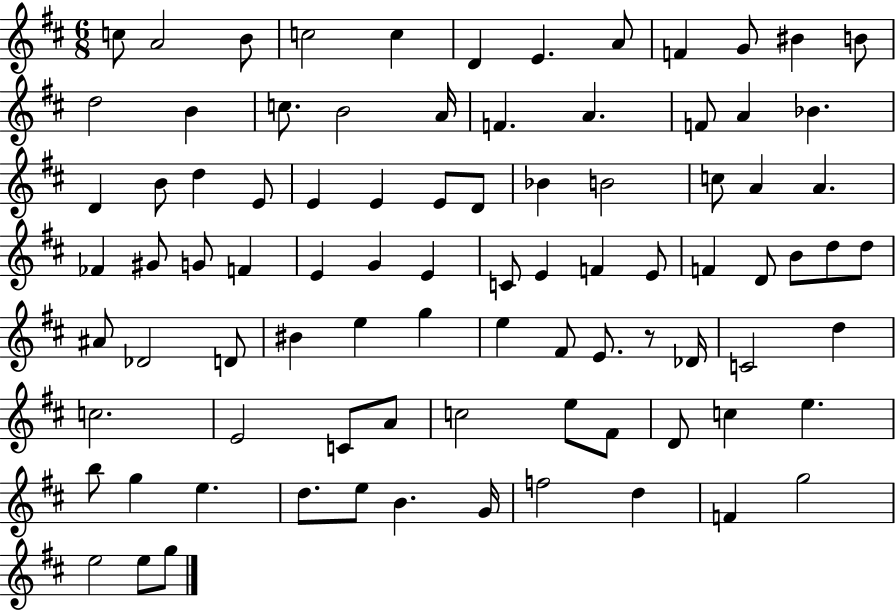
{
  \clef treble
  \numericTimeSignature
  \time 6/8
  \key d \major
  c''8 a'2 b'8 | c''2 c''4 | d'4 e'4. a'8 | f'4 g'8 bis'4 b'8 | \break d''2 b'4 | c''8. b'2 a'16 | f'4. a'4. | f'8 a'4 bes'4. | \break d'4 b'8 d''4 e'8 | e'4 e'4 e'8 d'8 | bes'4 b'2 | c''8 a'4 a'4. | \break fes'4 gis'8 g'8 f'4 | e'4 g'4 e'4 | c'8 e'4 f'4 e'8 | f'4 d'8 b'8 d''8 d''8 | \break ais'8 des'2 d'8 | bis'4 e''4 g''4 | e''4 fis'8 e'8. r8 des'16 | c'2 d''4 | \break c''2. | e'2 c'8 a'8 | c''2 e''8 fis'8 | d'8 c''4 e''4. | \break b''8 g''4 e''4. | d''8. e''8 b'4. g'16 | f''2 d''4 | f'4 g''2 | \break e''2 e''8 g''8 | \bar "|."
}